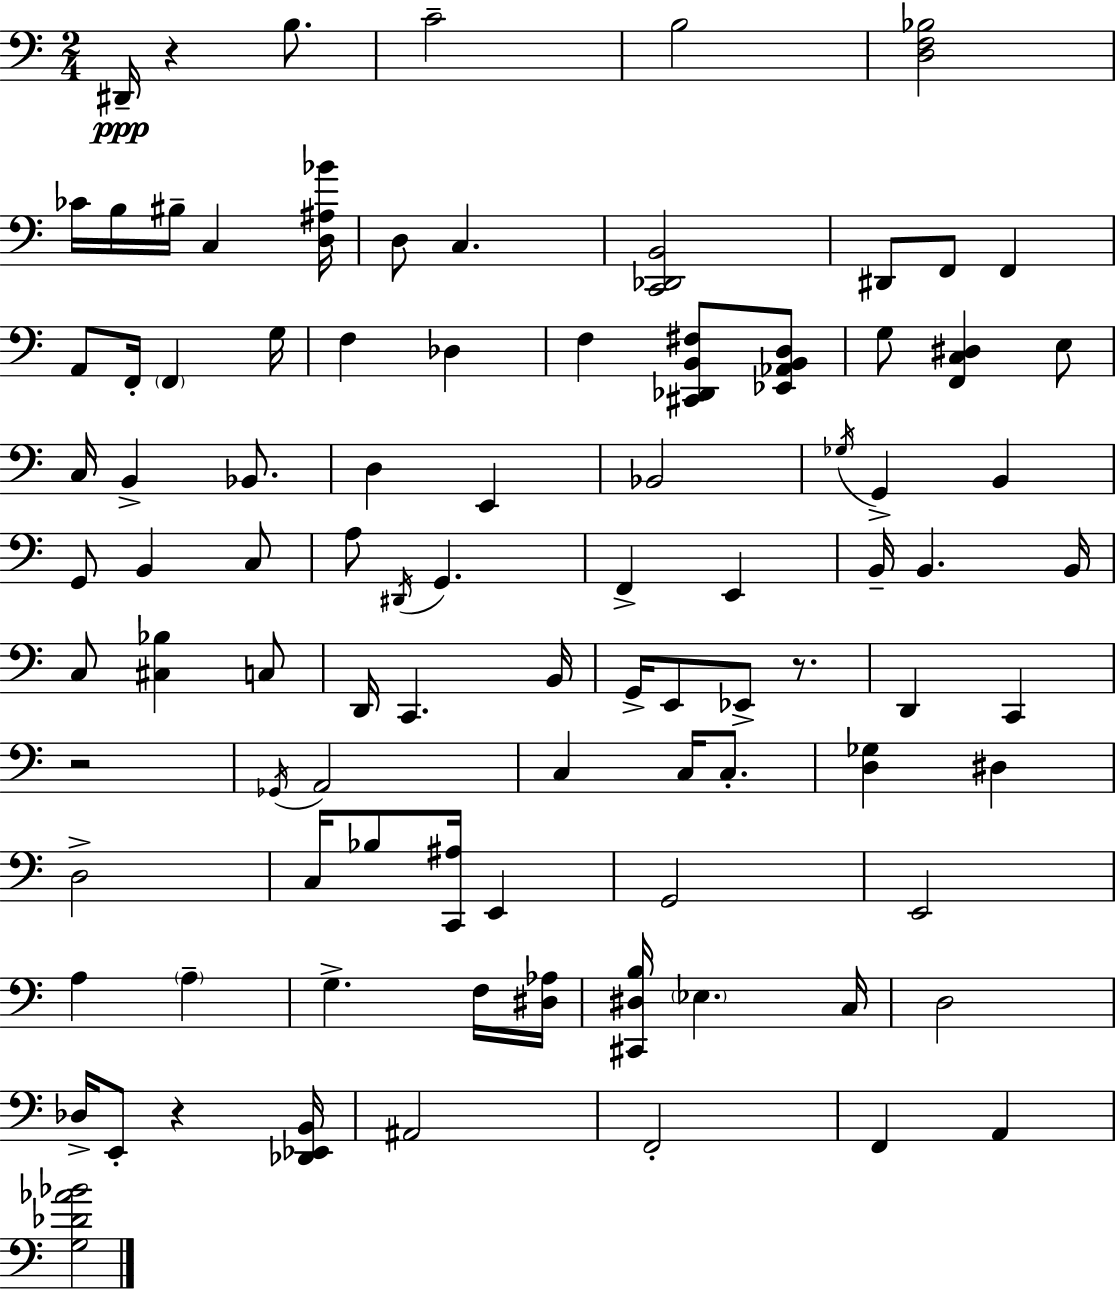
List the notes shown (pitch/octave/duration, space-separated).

D#2/s R/q B3/e. C4/h B3/h [D3,F3,Bb3]/h Cb4/s B3/s B#3/s C3/q [D3,A#3,Bb4]/s D3/e C3/q. [C2,Db2,B2]/h D#2/e F2/e F2/q A2/e F2/s F2/q G3/s F3/q Db3/q F3/q [C#2,Db2,B2,F#3]/e [Eb2,Ab2,B2,D3]/e G3/e [F2,C3,D#3]/q E3/e C3/s B2/q Bb2/e. D3/q E2/q Bb2/h {Gb3/s} G2/q B2/q G2/e B2/q C3/e A3/e {D#2/s} G2/q. F2/q E2/q B2/s B2/q. B2/s C3/e [C#3,Bb3]/q C3/e D2/s C2/q. B2/s G2/s E2/e Eb2/e R/e. D2/q C2/q R/h {Gb2/s} A2/h C3/q C3/s C3/e. [D3,Gb3]/q D#3/q D3/h C3/s Bb3/e [C2,A#3]/s E2/q G2/h E2/h A3/q A3/q G3/q. F3/s [D#3,Ab3]/s [C#2,D#3,B3]/s Eb3/q. C3/s D3/h Db3/s E2/e R/q [Db2,Eb2,B2]/s A#2/h F2/h F2/q A2/q [G3,Db4,Ab4,Bb4]/h